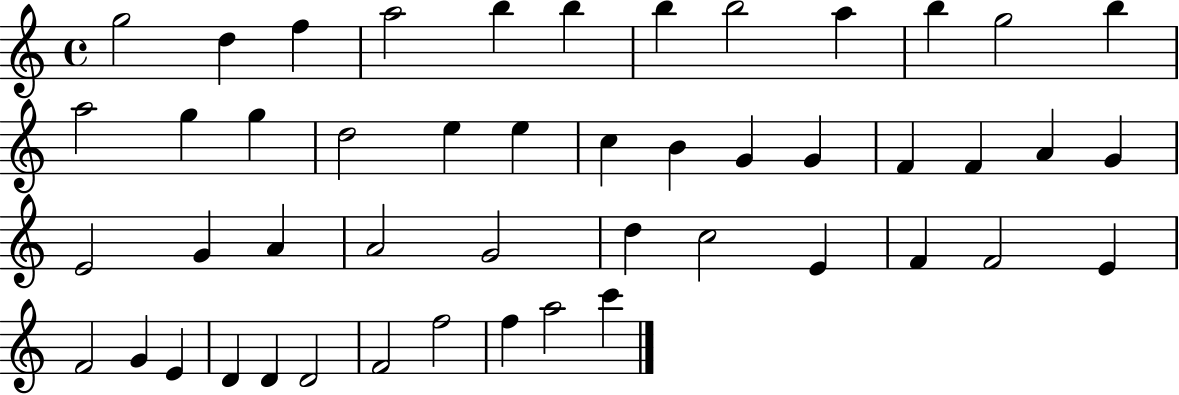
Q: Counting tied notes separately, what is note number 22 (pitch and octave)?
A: G4